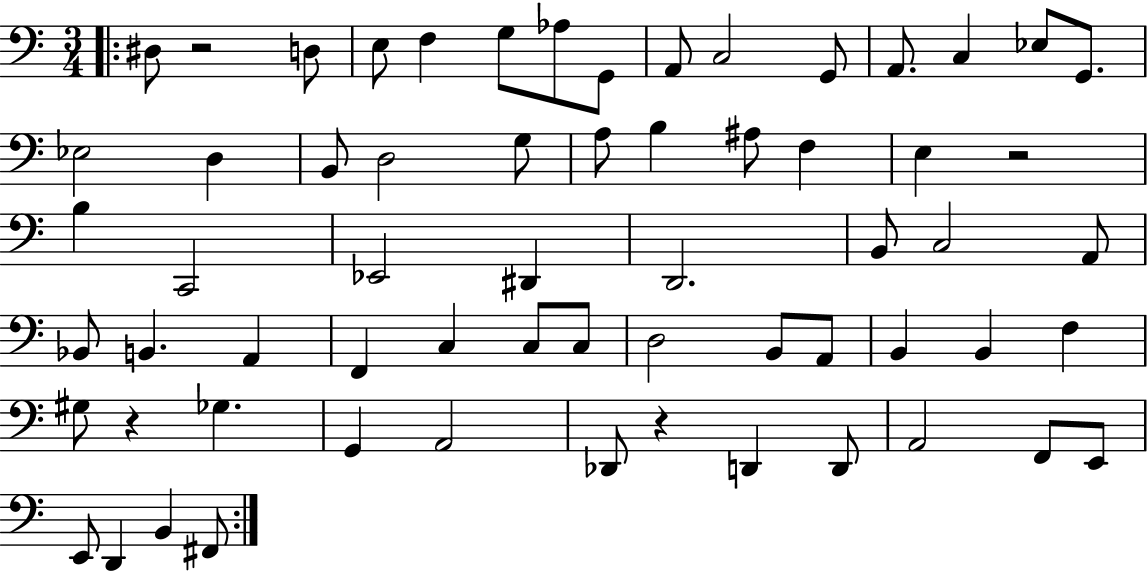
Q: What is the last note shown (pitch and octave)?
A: F#2